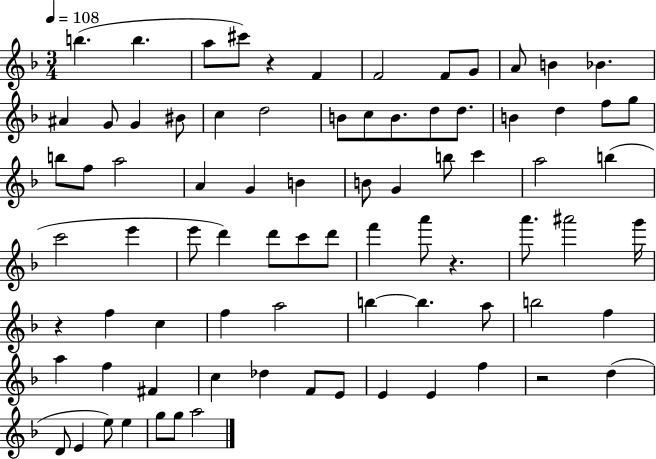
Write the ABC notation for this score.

X:1
T:
M:3/4
L:1/8
Q:1/4=108
K:F
(=b3 =b3 | a ^c') z2 F2 | F4 F G | A =B2 _B3 |
^A2 G G2 ^B | c2 d4 | =B c =B3/2 d d3/2 | =B2 d2 f g |
=b f a4 | A2 G2 =B2 | =B G2 =b c'2 | a4 (=b2 |
c'4 e'2 | e' d'2) d' c' d' | f'2 a' z3 | a'3/2 ^a'4 g'/2 |
z2 f2 c2 | f2 a4 | =b2- =b3 a | =b4 f2 |
a2 f2 ^F2 | c2 _d2 F E | E2 E2 f2 | z4 (d2 |
D E2 e) e2 | g g a4 |]